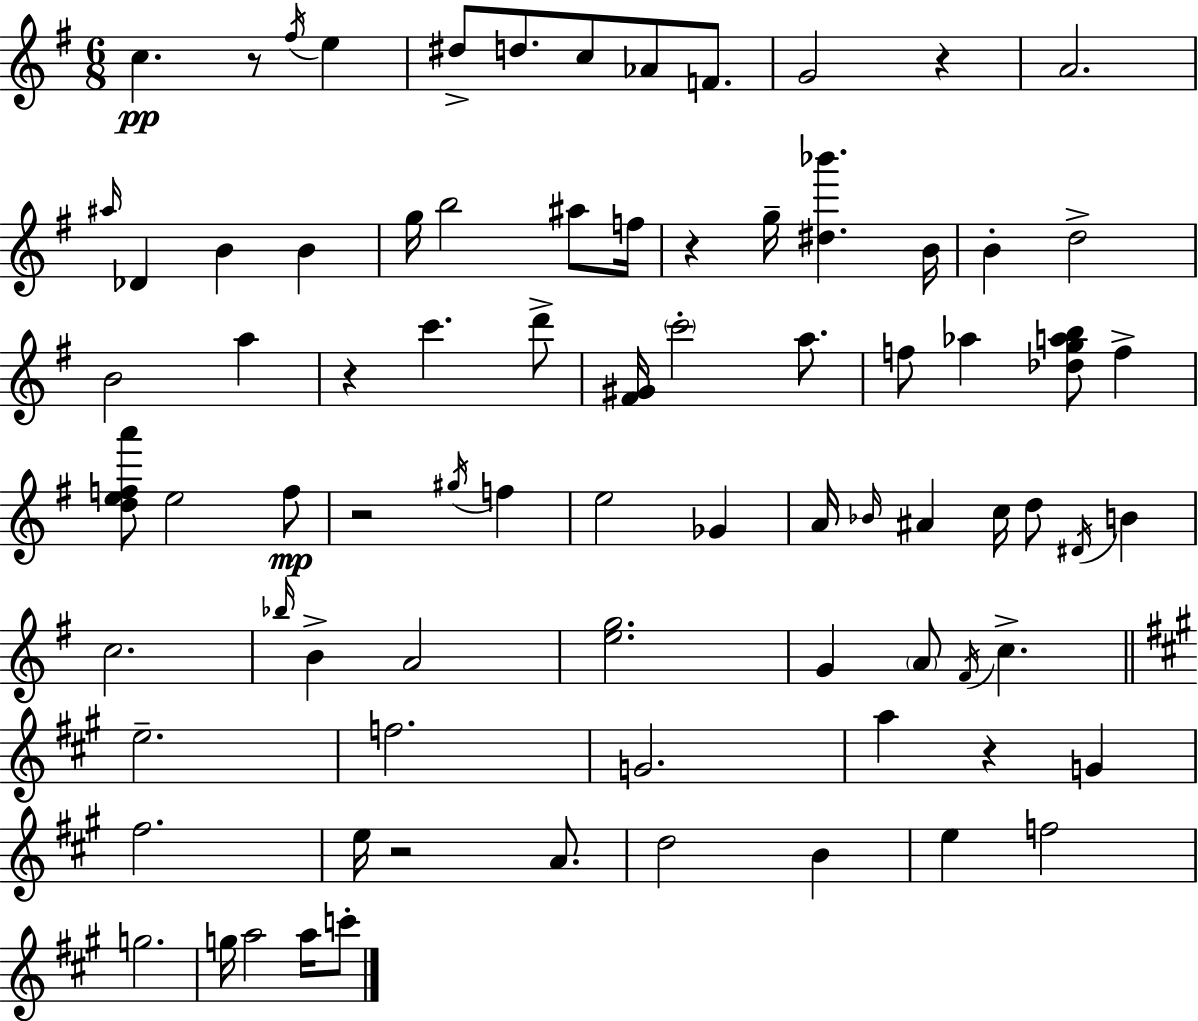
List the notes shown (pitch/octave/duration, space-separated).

C5/q. R/e {F#5/s} E5/q D#5/e D5/e. C5/e Ab4/e F4/e. G4/h R/q A4/h. {A#5/s} Db4/q B4/q B4/q G5/s B5/h A#5/e F5/s R/q G5/s [D#5,Bb6]/q. B4/s B4/q D5/h B4/h A5/q R/q C6/q. D6/e [F#4,G#4]/s C6/h A5/e. F5/e Ab5/q [Db5,G5,A5,B5]/e F5/q [D5,E5,F5,A6]/e E5/h F5/e R/h {G#5/s} F5/q E5/h Gb4/q A4/s {Bb4/s} A#4/q C5/s D5/e {D#4/s} B4/q C5/h. {Bb5/s} B4/q A4/h [E5,G5]/h. G4/q A4/e {F#4/s} C5/q. E5/h. F5/h. G4/h. A5/q R/q G4/q F#5/h. E5/s R/h A4/e. D5/h B4/q E5/q F5/h G5/h. G5/s A5/h A5/s C6/e